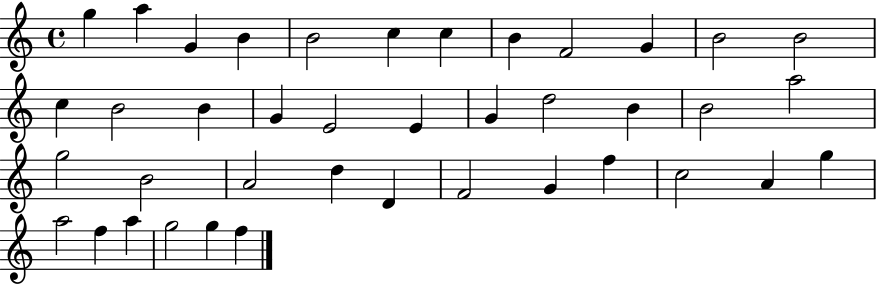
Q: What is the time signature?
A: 4/4